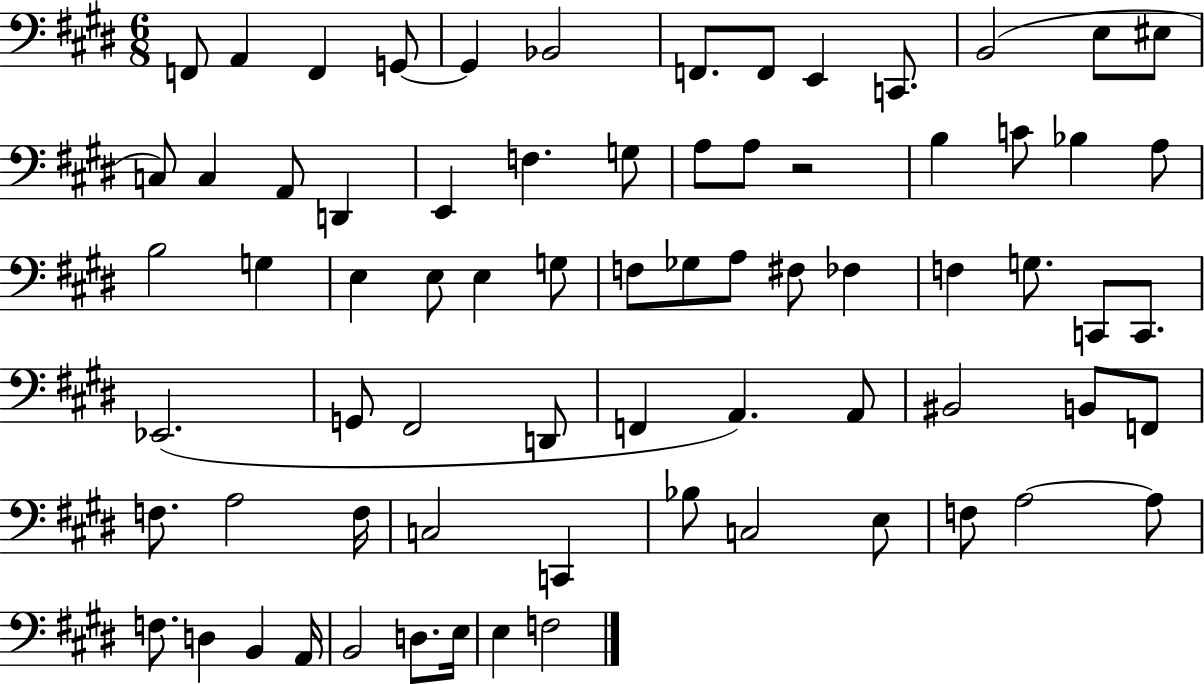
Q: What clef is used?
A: bass